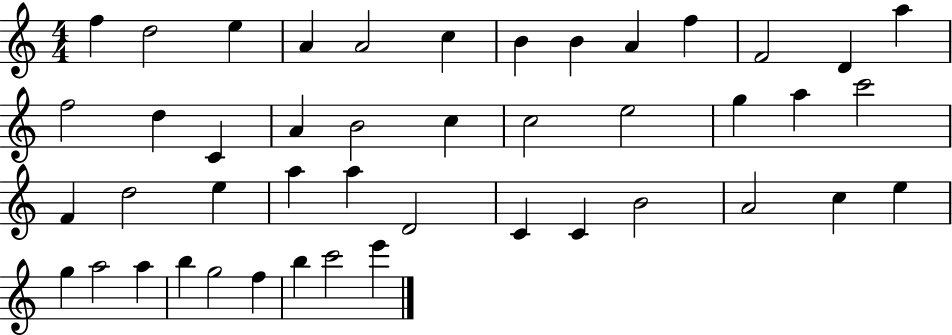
F5/q D5/h E5/q A4/q A4/h C5/q B4/q B4/q A4/q F5/q F4/h D4/q A5/q F5/h D5/q C4/q A4/q B4/h C5/q C5/h E5/h G5/q A5/q C6/h F4/q D5/h E5/q A5/q A5/q D4/h C4/q C4/q B4/h A4/h C5/q E5/q G5/q A5/h A5/q B5/q G5/h F5/q B5/q C6/h E6/q